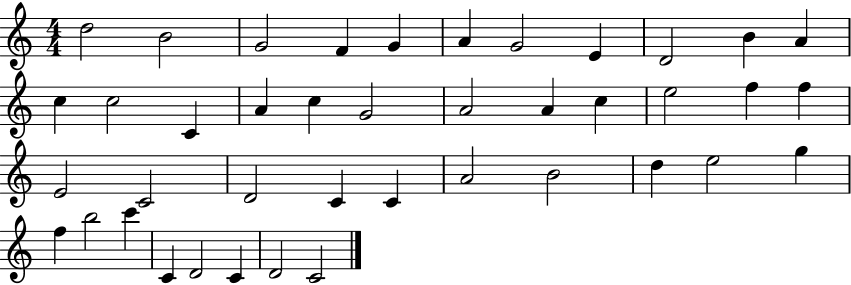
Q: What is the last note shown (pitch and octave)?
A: C4